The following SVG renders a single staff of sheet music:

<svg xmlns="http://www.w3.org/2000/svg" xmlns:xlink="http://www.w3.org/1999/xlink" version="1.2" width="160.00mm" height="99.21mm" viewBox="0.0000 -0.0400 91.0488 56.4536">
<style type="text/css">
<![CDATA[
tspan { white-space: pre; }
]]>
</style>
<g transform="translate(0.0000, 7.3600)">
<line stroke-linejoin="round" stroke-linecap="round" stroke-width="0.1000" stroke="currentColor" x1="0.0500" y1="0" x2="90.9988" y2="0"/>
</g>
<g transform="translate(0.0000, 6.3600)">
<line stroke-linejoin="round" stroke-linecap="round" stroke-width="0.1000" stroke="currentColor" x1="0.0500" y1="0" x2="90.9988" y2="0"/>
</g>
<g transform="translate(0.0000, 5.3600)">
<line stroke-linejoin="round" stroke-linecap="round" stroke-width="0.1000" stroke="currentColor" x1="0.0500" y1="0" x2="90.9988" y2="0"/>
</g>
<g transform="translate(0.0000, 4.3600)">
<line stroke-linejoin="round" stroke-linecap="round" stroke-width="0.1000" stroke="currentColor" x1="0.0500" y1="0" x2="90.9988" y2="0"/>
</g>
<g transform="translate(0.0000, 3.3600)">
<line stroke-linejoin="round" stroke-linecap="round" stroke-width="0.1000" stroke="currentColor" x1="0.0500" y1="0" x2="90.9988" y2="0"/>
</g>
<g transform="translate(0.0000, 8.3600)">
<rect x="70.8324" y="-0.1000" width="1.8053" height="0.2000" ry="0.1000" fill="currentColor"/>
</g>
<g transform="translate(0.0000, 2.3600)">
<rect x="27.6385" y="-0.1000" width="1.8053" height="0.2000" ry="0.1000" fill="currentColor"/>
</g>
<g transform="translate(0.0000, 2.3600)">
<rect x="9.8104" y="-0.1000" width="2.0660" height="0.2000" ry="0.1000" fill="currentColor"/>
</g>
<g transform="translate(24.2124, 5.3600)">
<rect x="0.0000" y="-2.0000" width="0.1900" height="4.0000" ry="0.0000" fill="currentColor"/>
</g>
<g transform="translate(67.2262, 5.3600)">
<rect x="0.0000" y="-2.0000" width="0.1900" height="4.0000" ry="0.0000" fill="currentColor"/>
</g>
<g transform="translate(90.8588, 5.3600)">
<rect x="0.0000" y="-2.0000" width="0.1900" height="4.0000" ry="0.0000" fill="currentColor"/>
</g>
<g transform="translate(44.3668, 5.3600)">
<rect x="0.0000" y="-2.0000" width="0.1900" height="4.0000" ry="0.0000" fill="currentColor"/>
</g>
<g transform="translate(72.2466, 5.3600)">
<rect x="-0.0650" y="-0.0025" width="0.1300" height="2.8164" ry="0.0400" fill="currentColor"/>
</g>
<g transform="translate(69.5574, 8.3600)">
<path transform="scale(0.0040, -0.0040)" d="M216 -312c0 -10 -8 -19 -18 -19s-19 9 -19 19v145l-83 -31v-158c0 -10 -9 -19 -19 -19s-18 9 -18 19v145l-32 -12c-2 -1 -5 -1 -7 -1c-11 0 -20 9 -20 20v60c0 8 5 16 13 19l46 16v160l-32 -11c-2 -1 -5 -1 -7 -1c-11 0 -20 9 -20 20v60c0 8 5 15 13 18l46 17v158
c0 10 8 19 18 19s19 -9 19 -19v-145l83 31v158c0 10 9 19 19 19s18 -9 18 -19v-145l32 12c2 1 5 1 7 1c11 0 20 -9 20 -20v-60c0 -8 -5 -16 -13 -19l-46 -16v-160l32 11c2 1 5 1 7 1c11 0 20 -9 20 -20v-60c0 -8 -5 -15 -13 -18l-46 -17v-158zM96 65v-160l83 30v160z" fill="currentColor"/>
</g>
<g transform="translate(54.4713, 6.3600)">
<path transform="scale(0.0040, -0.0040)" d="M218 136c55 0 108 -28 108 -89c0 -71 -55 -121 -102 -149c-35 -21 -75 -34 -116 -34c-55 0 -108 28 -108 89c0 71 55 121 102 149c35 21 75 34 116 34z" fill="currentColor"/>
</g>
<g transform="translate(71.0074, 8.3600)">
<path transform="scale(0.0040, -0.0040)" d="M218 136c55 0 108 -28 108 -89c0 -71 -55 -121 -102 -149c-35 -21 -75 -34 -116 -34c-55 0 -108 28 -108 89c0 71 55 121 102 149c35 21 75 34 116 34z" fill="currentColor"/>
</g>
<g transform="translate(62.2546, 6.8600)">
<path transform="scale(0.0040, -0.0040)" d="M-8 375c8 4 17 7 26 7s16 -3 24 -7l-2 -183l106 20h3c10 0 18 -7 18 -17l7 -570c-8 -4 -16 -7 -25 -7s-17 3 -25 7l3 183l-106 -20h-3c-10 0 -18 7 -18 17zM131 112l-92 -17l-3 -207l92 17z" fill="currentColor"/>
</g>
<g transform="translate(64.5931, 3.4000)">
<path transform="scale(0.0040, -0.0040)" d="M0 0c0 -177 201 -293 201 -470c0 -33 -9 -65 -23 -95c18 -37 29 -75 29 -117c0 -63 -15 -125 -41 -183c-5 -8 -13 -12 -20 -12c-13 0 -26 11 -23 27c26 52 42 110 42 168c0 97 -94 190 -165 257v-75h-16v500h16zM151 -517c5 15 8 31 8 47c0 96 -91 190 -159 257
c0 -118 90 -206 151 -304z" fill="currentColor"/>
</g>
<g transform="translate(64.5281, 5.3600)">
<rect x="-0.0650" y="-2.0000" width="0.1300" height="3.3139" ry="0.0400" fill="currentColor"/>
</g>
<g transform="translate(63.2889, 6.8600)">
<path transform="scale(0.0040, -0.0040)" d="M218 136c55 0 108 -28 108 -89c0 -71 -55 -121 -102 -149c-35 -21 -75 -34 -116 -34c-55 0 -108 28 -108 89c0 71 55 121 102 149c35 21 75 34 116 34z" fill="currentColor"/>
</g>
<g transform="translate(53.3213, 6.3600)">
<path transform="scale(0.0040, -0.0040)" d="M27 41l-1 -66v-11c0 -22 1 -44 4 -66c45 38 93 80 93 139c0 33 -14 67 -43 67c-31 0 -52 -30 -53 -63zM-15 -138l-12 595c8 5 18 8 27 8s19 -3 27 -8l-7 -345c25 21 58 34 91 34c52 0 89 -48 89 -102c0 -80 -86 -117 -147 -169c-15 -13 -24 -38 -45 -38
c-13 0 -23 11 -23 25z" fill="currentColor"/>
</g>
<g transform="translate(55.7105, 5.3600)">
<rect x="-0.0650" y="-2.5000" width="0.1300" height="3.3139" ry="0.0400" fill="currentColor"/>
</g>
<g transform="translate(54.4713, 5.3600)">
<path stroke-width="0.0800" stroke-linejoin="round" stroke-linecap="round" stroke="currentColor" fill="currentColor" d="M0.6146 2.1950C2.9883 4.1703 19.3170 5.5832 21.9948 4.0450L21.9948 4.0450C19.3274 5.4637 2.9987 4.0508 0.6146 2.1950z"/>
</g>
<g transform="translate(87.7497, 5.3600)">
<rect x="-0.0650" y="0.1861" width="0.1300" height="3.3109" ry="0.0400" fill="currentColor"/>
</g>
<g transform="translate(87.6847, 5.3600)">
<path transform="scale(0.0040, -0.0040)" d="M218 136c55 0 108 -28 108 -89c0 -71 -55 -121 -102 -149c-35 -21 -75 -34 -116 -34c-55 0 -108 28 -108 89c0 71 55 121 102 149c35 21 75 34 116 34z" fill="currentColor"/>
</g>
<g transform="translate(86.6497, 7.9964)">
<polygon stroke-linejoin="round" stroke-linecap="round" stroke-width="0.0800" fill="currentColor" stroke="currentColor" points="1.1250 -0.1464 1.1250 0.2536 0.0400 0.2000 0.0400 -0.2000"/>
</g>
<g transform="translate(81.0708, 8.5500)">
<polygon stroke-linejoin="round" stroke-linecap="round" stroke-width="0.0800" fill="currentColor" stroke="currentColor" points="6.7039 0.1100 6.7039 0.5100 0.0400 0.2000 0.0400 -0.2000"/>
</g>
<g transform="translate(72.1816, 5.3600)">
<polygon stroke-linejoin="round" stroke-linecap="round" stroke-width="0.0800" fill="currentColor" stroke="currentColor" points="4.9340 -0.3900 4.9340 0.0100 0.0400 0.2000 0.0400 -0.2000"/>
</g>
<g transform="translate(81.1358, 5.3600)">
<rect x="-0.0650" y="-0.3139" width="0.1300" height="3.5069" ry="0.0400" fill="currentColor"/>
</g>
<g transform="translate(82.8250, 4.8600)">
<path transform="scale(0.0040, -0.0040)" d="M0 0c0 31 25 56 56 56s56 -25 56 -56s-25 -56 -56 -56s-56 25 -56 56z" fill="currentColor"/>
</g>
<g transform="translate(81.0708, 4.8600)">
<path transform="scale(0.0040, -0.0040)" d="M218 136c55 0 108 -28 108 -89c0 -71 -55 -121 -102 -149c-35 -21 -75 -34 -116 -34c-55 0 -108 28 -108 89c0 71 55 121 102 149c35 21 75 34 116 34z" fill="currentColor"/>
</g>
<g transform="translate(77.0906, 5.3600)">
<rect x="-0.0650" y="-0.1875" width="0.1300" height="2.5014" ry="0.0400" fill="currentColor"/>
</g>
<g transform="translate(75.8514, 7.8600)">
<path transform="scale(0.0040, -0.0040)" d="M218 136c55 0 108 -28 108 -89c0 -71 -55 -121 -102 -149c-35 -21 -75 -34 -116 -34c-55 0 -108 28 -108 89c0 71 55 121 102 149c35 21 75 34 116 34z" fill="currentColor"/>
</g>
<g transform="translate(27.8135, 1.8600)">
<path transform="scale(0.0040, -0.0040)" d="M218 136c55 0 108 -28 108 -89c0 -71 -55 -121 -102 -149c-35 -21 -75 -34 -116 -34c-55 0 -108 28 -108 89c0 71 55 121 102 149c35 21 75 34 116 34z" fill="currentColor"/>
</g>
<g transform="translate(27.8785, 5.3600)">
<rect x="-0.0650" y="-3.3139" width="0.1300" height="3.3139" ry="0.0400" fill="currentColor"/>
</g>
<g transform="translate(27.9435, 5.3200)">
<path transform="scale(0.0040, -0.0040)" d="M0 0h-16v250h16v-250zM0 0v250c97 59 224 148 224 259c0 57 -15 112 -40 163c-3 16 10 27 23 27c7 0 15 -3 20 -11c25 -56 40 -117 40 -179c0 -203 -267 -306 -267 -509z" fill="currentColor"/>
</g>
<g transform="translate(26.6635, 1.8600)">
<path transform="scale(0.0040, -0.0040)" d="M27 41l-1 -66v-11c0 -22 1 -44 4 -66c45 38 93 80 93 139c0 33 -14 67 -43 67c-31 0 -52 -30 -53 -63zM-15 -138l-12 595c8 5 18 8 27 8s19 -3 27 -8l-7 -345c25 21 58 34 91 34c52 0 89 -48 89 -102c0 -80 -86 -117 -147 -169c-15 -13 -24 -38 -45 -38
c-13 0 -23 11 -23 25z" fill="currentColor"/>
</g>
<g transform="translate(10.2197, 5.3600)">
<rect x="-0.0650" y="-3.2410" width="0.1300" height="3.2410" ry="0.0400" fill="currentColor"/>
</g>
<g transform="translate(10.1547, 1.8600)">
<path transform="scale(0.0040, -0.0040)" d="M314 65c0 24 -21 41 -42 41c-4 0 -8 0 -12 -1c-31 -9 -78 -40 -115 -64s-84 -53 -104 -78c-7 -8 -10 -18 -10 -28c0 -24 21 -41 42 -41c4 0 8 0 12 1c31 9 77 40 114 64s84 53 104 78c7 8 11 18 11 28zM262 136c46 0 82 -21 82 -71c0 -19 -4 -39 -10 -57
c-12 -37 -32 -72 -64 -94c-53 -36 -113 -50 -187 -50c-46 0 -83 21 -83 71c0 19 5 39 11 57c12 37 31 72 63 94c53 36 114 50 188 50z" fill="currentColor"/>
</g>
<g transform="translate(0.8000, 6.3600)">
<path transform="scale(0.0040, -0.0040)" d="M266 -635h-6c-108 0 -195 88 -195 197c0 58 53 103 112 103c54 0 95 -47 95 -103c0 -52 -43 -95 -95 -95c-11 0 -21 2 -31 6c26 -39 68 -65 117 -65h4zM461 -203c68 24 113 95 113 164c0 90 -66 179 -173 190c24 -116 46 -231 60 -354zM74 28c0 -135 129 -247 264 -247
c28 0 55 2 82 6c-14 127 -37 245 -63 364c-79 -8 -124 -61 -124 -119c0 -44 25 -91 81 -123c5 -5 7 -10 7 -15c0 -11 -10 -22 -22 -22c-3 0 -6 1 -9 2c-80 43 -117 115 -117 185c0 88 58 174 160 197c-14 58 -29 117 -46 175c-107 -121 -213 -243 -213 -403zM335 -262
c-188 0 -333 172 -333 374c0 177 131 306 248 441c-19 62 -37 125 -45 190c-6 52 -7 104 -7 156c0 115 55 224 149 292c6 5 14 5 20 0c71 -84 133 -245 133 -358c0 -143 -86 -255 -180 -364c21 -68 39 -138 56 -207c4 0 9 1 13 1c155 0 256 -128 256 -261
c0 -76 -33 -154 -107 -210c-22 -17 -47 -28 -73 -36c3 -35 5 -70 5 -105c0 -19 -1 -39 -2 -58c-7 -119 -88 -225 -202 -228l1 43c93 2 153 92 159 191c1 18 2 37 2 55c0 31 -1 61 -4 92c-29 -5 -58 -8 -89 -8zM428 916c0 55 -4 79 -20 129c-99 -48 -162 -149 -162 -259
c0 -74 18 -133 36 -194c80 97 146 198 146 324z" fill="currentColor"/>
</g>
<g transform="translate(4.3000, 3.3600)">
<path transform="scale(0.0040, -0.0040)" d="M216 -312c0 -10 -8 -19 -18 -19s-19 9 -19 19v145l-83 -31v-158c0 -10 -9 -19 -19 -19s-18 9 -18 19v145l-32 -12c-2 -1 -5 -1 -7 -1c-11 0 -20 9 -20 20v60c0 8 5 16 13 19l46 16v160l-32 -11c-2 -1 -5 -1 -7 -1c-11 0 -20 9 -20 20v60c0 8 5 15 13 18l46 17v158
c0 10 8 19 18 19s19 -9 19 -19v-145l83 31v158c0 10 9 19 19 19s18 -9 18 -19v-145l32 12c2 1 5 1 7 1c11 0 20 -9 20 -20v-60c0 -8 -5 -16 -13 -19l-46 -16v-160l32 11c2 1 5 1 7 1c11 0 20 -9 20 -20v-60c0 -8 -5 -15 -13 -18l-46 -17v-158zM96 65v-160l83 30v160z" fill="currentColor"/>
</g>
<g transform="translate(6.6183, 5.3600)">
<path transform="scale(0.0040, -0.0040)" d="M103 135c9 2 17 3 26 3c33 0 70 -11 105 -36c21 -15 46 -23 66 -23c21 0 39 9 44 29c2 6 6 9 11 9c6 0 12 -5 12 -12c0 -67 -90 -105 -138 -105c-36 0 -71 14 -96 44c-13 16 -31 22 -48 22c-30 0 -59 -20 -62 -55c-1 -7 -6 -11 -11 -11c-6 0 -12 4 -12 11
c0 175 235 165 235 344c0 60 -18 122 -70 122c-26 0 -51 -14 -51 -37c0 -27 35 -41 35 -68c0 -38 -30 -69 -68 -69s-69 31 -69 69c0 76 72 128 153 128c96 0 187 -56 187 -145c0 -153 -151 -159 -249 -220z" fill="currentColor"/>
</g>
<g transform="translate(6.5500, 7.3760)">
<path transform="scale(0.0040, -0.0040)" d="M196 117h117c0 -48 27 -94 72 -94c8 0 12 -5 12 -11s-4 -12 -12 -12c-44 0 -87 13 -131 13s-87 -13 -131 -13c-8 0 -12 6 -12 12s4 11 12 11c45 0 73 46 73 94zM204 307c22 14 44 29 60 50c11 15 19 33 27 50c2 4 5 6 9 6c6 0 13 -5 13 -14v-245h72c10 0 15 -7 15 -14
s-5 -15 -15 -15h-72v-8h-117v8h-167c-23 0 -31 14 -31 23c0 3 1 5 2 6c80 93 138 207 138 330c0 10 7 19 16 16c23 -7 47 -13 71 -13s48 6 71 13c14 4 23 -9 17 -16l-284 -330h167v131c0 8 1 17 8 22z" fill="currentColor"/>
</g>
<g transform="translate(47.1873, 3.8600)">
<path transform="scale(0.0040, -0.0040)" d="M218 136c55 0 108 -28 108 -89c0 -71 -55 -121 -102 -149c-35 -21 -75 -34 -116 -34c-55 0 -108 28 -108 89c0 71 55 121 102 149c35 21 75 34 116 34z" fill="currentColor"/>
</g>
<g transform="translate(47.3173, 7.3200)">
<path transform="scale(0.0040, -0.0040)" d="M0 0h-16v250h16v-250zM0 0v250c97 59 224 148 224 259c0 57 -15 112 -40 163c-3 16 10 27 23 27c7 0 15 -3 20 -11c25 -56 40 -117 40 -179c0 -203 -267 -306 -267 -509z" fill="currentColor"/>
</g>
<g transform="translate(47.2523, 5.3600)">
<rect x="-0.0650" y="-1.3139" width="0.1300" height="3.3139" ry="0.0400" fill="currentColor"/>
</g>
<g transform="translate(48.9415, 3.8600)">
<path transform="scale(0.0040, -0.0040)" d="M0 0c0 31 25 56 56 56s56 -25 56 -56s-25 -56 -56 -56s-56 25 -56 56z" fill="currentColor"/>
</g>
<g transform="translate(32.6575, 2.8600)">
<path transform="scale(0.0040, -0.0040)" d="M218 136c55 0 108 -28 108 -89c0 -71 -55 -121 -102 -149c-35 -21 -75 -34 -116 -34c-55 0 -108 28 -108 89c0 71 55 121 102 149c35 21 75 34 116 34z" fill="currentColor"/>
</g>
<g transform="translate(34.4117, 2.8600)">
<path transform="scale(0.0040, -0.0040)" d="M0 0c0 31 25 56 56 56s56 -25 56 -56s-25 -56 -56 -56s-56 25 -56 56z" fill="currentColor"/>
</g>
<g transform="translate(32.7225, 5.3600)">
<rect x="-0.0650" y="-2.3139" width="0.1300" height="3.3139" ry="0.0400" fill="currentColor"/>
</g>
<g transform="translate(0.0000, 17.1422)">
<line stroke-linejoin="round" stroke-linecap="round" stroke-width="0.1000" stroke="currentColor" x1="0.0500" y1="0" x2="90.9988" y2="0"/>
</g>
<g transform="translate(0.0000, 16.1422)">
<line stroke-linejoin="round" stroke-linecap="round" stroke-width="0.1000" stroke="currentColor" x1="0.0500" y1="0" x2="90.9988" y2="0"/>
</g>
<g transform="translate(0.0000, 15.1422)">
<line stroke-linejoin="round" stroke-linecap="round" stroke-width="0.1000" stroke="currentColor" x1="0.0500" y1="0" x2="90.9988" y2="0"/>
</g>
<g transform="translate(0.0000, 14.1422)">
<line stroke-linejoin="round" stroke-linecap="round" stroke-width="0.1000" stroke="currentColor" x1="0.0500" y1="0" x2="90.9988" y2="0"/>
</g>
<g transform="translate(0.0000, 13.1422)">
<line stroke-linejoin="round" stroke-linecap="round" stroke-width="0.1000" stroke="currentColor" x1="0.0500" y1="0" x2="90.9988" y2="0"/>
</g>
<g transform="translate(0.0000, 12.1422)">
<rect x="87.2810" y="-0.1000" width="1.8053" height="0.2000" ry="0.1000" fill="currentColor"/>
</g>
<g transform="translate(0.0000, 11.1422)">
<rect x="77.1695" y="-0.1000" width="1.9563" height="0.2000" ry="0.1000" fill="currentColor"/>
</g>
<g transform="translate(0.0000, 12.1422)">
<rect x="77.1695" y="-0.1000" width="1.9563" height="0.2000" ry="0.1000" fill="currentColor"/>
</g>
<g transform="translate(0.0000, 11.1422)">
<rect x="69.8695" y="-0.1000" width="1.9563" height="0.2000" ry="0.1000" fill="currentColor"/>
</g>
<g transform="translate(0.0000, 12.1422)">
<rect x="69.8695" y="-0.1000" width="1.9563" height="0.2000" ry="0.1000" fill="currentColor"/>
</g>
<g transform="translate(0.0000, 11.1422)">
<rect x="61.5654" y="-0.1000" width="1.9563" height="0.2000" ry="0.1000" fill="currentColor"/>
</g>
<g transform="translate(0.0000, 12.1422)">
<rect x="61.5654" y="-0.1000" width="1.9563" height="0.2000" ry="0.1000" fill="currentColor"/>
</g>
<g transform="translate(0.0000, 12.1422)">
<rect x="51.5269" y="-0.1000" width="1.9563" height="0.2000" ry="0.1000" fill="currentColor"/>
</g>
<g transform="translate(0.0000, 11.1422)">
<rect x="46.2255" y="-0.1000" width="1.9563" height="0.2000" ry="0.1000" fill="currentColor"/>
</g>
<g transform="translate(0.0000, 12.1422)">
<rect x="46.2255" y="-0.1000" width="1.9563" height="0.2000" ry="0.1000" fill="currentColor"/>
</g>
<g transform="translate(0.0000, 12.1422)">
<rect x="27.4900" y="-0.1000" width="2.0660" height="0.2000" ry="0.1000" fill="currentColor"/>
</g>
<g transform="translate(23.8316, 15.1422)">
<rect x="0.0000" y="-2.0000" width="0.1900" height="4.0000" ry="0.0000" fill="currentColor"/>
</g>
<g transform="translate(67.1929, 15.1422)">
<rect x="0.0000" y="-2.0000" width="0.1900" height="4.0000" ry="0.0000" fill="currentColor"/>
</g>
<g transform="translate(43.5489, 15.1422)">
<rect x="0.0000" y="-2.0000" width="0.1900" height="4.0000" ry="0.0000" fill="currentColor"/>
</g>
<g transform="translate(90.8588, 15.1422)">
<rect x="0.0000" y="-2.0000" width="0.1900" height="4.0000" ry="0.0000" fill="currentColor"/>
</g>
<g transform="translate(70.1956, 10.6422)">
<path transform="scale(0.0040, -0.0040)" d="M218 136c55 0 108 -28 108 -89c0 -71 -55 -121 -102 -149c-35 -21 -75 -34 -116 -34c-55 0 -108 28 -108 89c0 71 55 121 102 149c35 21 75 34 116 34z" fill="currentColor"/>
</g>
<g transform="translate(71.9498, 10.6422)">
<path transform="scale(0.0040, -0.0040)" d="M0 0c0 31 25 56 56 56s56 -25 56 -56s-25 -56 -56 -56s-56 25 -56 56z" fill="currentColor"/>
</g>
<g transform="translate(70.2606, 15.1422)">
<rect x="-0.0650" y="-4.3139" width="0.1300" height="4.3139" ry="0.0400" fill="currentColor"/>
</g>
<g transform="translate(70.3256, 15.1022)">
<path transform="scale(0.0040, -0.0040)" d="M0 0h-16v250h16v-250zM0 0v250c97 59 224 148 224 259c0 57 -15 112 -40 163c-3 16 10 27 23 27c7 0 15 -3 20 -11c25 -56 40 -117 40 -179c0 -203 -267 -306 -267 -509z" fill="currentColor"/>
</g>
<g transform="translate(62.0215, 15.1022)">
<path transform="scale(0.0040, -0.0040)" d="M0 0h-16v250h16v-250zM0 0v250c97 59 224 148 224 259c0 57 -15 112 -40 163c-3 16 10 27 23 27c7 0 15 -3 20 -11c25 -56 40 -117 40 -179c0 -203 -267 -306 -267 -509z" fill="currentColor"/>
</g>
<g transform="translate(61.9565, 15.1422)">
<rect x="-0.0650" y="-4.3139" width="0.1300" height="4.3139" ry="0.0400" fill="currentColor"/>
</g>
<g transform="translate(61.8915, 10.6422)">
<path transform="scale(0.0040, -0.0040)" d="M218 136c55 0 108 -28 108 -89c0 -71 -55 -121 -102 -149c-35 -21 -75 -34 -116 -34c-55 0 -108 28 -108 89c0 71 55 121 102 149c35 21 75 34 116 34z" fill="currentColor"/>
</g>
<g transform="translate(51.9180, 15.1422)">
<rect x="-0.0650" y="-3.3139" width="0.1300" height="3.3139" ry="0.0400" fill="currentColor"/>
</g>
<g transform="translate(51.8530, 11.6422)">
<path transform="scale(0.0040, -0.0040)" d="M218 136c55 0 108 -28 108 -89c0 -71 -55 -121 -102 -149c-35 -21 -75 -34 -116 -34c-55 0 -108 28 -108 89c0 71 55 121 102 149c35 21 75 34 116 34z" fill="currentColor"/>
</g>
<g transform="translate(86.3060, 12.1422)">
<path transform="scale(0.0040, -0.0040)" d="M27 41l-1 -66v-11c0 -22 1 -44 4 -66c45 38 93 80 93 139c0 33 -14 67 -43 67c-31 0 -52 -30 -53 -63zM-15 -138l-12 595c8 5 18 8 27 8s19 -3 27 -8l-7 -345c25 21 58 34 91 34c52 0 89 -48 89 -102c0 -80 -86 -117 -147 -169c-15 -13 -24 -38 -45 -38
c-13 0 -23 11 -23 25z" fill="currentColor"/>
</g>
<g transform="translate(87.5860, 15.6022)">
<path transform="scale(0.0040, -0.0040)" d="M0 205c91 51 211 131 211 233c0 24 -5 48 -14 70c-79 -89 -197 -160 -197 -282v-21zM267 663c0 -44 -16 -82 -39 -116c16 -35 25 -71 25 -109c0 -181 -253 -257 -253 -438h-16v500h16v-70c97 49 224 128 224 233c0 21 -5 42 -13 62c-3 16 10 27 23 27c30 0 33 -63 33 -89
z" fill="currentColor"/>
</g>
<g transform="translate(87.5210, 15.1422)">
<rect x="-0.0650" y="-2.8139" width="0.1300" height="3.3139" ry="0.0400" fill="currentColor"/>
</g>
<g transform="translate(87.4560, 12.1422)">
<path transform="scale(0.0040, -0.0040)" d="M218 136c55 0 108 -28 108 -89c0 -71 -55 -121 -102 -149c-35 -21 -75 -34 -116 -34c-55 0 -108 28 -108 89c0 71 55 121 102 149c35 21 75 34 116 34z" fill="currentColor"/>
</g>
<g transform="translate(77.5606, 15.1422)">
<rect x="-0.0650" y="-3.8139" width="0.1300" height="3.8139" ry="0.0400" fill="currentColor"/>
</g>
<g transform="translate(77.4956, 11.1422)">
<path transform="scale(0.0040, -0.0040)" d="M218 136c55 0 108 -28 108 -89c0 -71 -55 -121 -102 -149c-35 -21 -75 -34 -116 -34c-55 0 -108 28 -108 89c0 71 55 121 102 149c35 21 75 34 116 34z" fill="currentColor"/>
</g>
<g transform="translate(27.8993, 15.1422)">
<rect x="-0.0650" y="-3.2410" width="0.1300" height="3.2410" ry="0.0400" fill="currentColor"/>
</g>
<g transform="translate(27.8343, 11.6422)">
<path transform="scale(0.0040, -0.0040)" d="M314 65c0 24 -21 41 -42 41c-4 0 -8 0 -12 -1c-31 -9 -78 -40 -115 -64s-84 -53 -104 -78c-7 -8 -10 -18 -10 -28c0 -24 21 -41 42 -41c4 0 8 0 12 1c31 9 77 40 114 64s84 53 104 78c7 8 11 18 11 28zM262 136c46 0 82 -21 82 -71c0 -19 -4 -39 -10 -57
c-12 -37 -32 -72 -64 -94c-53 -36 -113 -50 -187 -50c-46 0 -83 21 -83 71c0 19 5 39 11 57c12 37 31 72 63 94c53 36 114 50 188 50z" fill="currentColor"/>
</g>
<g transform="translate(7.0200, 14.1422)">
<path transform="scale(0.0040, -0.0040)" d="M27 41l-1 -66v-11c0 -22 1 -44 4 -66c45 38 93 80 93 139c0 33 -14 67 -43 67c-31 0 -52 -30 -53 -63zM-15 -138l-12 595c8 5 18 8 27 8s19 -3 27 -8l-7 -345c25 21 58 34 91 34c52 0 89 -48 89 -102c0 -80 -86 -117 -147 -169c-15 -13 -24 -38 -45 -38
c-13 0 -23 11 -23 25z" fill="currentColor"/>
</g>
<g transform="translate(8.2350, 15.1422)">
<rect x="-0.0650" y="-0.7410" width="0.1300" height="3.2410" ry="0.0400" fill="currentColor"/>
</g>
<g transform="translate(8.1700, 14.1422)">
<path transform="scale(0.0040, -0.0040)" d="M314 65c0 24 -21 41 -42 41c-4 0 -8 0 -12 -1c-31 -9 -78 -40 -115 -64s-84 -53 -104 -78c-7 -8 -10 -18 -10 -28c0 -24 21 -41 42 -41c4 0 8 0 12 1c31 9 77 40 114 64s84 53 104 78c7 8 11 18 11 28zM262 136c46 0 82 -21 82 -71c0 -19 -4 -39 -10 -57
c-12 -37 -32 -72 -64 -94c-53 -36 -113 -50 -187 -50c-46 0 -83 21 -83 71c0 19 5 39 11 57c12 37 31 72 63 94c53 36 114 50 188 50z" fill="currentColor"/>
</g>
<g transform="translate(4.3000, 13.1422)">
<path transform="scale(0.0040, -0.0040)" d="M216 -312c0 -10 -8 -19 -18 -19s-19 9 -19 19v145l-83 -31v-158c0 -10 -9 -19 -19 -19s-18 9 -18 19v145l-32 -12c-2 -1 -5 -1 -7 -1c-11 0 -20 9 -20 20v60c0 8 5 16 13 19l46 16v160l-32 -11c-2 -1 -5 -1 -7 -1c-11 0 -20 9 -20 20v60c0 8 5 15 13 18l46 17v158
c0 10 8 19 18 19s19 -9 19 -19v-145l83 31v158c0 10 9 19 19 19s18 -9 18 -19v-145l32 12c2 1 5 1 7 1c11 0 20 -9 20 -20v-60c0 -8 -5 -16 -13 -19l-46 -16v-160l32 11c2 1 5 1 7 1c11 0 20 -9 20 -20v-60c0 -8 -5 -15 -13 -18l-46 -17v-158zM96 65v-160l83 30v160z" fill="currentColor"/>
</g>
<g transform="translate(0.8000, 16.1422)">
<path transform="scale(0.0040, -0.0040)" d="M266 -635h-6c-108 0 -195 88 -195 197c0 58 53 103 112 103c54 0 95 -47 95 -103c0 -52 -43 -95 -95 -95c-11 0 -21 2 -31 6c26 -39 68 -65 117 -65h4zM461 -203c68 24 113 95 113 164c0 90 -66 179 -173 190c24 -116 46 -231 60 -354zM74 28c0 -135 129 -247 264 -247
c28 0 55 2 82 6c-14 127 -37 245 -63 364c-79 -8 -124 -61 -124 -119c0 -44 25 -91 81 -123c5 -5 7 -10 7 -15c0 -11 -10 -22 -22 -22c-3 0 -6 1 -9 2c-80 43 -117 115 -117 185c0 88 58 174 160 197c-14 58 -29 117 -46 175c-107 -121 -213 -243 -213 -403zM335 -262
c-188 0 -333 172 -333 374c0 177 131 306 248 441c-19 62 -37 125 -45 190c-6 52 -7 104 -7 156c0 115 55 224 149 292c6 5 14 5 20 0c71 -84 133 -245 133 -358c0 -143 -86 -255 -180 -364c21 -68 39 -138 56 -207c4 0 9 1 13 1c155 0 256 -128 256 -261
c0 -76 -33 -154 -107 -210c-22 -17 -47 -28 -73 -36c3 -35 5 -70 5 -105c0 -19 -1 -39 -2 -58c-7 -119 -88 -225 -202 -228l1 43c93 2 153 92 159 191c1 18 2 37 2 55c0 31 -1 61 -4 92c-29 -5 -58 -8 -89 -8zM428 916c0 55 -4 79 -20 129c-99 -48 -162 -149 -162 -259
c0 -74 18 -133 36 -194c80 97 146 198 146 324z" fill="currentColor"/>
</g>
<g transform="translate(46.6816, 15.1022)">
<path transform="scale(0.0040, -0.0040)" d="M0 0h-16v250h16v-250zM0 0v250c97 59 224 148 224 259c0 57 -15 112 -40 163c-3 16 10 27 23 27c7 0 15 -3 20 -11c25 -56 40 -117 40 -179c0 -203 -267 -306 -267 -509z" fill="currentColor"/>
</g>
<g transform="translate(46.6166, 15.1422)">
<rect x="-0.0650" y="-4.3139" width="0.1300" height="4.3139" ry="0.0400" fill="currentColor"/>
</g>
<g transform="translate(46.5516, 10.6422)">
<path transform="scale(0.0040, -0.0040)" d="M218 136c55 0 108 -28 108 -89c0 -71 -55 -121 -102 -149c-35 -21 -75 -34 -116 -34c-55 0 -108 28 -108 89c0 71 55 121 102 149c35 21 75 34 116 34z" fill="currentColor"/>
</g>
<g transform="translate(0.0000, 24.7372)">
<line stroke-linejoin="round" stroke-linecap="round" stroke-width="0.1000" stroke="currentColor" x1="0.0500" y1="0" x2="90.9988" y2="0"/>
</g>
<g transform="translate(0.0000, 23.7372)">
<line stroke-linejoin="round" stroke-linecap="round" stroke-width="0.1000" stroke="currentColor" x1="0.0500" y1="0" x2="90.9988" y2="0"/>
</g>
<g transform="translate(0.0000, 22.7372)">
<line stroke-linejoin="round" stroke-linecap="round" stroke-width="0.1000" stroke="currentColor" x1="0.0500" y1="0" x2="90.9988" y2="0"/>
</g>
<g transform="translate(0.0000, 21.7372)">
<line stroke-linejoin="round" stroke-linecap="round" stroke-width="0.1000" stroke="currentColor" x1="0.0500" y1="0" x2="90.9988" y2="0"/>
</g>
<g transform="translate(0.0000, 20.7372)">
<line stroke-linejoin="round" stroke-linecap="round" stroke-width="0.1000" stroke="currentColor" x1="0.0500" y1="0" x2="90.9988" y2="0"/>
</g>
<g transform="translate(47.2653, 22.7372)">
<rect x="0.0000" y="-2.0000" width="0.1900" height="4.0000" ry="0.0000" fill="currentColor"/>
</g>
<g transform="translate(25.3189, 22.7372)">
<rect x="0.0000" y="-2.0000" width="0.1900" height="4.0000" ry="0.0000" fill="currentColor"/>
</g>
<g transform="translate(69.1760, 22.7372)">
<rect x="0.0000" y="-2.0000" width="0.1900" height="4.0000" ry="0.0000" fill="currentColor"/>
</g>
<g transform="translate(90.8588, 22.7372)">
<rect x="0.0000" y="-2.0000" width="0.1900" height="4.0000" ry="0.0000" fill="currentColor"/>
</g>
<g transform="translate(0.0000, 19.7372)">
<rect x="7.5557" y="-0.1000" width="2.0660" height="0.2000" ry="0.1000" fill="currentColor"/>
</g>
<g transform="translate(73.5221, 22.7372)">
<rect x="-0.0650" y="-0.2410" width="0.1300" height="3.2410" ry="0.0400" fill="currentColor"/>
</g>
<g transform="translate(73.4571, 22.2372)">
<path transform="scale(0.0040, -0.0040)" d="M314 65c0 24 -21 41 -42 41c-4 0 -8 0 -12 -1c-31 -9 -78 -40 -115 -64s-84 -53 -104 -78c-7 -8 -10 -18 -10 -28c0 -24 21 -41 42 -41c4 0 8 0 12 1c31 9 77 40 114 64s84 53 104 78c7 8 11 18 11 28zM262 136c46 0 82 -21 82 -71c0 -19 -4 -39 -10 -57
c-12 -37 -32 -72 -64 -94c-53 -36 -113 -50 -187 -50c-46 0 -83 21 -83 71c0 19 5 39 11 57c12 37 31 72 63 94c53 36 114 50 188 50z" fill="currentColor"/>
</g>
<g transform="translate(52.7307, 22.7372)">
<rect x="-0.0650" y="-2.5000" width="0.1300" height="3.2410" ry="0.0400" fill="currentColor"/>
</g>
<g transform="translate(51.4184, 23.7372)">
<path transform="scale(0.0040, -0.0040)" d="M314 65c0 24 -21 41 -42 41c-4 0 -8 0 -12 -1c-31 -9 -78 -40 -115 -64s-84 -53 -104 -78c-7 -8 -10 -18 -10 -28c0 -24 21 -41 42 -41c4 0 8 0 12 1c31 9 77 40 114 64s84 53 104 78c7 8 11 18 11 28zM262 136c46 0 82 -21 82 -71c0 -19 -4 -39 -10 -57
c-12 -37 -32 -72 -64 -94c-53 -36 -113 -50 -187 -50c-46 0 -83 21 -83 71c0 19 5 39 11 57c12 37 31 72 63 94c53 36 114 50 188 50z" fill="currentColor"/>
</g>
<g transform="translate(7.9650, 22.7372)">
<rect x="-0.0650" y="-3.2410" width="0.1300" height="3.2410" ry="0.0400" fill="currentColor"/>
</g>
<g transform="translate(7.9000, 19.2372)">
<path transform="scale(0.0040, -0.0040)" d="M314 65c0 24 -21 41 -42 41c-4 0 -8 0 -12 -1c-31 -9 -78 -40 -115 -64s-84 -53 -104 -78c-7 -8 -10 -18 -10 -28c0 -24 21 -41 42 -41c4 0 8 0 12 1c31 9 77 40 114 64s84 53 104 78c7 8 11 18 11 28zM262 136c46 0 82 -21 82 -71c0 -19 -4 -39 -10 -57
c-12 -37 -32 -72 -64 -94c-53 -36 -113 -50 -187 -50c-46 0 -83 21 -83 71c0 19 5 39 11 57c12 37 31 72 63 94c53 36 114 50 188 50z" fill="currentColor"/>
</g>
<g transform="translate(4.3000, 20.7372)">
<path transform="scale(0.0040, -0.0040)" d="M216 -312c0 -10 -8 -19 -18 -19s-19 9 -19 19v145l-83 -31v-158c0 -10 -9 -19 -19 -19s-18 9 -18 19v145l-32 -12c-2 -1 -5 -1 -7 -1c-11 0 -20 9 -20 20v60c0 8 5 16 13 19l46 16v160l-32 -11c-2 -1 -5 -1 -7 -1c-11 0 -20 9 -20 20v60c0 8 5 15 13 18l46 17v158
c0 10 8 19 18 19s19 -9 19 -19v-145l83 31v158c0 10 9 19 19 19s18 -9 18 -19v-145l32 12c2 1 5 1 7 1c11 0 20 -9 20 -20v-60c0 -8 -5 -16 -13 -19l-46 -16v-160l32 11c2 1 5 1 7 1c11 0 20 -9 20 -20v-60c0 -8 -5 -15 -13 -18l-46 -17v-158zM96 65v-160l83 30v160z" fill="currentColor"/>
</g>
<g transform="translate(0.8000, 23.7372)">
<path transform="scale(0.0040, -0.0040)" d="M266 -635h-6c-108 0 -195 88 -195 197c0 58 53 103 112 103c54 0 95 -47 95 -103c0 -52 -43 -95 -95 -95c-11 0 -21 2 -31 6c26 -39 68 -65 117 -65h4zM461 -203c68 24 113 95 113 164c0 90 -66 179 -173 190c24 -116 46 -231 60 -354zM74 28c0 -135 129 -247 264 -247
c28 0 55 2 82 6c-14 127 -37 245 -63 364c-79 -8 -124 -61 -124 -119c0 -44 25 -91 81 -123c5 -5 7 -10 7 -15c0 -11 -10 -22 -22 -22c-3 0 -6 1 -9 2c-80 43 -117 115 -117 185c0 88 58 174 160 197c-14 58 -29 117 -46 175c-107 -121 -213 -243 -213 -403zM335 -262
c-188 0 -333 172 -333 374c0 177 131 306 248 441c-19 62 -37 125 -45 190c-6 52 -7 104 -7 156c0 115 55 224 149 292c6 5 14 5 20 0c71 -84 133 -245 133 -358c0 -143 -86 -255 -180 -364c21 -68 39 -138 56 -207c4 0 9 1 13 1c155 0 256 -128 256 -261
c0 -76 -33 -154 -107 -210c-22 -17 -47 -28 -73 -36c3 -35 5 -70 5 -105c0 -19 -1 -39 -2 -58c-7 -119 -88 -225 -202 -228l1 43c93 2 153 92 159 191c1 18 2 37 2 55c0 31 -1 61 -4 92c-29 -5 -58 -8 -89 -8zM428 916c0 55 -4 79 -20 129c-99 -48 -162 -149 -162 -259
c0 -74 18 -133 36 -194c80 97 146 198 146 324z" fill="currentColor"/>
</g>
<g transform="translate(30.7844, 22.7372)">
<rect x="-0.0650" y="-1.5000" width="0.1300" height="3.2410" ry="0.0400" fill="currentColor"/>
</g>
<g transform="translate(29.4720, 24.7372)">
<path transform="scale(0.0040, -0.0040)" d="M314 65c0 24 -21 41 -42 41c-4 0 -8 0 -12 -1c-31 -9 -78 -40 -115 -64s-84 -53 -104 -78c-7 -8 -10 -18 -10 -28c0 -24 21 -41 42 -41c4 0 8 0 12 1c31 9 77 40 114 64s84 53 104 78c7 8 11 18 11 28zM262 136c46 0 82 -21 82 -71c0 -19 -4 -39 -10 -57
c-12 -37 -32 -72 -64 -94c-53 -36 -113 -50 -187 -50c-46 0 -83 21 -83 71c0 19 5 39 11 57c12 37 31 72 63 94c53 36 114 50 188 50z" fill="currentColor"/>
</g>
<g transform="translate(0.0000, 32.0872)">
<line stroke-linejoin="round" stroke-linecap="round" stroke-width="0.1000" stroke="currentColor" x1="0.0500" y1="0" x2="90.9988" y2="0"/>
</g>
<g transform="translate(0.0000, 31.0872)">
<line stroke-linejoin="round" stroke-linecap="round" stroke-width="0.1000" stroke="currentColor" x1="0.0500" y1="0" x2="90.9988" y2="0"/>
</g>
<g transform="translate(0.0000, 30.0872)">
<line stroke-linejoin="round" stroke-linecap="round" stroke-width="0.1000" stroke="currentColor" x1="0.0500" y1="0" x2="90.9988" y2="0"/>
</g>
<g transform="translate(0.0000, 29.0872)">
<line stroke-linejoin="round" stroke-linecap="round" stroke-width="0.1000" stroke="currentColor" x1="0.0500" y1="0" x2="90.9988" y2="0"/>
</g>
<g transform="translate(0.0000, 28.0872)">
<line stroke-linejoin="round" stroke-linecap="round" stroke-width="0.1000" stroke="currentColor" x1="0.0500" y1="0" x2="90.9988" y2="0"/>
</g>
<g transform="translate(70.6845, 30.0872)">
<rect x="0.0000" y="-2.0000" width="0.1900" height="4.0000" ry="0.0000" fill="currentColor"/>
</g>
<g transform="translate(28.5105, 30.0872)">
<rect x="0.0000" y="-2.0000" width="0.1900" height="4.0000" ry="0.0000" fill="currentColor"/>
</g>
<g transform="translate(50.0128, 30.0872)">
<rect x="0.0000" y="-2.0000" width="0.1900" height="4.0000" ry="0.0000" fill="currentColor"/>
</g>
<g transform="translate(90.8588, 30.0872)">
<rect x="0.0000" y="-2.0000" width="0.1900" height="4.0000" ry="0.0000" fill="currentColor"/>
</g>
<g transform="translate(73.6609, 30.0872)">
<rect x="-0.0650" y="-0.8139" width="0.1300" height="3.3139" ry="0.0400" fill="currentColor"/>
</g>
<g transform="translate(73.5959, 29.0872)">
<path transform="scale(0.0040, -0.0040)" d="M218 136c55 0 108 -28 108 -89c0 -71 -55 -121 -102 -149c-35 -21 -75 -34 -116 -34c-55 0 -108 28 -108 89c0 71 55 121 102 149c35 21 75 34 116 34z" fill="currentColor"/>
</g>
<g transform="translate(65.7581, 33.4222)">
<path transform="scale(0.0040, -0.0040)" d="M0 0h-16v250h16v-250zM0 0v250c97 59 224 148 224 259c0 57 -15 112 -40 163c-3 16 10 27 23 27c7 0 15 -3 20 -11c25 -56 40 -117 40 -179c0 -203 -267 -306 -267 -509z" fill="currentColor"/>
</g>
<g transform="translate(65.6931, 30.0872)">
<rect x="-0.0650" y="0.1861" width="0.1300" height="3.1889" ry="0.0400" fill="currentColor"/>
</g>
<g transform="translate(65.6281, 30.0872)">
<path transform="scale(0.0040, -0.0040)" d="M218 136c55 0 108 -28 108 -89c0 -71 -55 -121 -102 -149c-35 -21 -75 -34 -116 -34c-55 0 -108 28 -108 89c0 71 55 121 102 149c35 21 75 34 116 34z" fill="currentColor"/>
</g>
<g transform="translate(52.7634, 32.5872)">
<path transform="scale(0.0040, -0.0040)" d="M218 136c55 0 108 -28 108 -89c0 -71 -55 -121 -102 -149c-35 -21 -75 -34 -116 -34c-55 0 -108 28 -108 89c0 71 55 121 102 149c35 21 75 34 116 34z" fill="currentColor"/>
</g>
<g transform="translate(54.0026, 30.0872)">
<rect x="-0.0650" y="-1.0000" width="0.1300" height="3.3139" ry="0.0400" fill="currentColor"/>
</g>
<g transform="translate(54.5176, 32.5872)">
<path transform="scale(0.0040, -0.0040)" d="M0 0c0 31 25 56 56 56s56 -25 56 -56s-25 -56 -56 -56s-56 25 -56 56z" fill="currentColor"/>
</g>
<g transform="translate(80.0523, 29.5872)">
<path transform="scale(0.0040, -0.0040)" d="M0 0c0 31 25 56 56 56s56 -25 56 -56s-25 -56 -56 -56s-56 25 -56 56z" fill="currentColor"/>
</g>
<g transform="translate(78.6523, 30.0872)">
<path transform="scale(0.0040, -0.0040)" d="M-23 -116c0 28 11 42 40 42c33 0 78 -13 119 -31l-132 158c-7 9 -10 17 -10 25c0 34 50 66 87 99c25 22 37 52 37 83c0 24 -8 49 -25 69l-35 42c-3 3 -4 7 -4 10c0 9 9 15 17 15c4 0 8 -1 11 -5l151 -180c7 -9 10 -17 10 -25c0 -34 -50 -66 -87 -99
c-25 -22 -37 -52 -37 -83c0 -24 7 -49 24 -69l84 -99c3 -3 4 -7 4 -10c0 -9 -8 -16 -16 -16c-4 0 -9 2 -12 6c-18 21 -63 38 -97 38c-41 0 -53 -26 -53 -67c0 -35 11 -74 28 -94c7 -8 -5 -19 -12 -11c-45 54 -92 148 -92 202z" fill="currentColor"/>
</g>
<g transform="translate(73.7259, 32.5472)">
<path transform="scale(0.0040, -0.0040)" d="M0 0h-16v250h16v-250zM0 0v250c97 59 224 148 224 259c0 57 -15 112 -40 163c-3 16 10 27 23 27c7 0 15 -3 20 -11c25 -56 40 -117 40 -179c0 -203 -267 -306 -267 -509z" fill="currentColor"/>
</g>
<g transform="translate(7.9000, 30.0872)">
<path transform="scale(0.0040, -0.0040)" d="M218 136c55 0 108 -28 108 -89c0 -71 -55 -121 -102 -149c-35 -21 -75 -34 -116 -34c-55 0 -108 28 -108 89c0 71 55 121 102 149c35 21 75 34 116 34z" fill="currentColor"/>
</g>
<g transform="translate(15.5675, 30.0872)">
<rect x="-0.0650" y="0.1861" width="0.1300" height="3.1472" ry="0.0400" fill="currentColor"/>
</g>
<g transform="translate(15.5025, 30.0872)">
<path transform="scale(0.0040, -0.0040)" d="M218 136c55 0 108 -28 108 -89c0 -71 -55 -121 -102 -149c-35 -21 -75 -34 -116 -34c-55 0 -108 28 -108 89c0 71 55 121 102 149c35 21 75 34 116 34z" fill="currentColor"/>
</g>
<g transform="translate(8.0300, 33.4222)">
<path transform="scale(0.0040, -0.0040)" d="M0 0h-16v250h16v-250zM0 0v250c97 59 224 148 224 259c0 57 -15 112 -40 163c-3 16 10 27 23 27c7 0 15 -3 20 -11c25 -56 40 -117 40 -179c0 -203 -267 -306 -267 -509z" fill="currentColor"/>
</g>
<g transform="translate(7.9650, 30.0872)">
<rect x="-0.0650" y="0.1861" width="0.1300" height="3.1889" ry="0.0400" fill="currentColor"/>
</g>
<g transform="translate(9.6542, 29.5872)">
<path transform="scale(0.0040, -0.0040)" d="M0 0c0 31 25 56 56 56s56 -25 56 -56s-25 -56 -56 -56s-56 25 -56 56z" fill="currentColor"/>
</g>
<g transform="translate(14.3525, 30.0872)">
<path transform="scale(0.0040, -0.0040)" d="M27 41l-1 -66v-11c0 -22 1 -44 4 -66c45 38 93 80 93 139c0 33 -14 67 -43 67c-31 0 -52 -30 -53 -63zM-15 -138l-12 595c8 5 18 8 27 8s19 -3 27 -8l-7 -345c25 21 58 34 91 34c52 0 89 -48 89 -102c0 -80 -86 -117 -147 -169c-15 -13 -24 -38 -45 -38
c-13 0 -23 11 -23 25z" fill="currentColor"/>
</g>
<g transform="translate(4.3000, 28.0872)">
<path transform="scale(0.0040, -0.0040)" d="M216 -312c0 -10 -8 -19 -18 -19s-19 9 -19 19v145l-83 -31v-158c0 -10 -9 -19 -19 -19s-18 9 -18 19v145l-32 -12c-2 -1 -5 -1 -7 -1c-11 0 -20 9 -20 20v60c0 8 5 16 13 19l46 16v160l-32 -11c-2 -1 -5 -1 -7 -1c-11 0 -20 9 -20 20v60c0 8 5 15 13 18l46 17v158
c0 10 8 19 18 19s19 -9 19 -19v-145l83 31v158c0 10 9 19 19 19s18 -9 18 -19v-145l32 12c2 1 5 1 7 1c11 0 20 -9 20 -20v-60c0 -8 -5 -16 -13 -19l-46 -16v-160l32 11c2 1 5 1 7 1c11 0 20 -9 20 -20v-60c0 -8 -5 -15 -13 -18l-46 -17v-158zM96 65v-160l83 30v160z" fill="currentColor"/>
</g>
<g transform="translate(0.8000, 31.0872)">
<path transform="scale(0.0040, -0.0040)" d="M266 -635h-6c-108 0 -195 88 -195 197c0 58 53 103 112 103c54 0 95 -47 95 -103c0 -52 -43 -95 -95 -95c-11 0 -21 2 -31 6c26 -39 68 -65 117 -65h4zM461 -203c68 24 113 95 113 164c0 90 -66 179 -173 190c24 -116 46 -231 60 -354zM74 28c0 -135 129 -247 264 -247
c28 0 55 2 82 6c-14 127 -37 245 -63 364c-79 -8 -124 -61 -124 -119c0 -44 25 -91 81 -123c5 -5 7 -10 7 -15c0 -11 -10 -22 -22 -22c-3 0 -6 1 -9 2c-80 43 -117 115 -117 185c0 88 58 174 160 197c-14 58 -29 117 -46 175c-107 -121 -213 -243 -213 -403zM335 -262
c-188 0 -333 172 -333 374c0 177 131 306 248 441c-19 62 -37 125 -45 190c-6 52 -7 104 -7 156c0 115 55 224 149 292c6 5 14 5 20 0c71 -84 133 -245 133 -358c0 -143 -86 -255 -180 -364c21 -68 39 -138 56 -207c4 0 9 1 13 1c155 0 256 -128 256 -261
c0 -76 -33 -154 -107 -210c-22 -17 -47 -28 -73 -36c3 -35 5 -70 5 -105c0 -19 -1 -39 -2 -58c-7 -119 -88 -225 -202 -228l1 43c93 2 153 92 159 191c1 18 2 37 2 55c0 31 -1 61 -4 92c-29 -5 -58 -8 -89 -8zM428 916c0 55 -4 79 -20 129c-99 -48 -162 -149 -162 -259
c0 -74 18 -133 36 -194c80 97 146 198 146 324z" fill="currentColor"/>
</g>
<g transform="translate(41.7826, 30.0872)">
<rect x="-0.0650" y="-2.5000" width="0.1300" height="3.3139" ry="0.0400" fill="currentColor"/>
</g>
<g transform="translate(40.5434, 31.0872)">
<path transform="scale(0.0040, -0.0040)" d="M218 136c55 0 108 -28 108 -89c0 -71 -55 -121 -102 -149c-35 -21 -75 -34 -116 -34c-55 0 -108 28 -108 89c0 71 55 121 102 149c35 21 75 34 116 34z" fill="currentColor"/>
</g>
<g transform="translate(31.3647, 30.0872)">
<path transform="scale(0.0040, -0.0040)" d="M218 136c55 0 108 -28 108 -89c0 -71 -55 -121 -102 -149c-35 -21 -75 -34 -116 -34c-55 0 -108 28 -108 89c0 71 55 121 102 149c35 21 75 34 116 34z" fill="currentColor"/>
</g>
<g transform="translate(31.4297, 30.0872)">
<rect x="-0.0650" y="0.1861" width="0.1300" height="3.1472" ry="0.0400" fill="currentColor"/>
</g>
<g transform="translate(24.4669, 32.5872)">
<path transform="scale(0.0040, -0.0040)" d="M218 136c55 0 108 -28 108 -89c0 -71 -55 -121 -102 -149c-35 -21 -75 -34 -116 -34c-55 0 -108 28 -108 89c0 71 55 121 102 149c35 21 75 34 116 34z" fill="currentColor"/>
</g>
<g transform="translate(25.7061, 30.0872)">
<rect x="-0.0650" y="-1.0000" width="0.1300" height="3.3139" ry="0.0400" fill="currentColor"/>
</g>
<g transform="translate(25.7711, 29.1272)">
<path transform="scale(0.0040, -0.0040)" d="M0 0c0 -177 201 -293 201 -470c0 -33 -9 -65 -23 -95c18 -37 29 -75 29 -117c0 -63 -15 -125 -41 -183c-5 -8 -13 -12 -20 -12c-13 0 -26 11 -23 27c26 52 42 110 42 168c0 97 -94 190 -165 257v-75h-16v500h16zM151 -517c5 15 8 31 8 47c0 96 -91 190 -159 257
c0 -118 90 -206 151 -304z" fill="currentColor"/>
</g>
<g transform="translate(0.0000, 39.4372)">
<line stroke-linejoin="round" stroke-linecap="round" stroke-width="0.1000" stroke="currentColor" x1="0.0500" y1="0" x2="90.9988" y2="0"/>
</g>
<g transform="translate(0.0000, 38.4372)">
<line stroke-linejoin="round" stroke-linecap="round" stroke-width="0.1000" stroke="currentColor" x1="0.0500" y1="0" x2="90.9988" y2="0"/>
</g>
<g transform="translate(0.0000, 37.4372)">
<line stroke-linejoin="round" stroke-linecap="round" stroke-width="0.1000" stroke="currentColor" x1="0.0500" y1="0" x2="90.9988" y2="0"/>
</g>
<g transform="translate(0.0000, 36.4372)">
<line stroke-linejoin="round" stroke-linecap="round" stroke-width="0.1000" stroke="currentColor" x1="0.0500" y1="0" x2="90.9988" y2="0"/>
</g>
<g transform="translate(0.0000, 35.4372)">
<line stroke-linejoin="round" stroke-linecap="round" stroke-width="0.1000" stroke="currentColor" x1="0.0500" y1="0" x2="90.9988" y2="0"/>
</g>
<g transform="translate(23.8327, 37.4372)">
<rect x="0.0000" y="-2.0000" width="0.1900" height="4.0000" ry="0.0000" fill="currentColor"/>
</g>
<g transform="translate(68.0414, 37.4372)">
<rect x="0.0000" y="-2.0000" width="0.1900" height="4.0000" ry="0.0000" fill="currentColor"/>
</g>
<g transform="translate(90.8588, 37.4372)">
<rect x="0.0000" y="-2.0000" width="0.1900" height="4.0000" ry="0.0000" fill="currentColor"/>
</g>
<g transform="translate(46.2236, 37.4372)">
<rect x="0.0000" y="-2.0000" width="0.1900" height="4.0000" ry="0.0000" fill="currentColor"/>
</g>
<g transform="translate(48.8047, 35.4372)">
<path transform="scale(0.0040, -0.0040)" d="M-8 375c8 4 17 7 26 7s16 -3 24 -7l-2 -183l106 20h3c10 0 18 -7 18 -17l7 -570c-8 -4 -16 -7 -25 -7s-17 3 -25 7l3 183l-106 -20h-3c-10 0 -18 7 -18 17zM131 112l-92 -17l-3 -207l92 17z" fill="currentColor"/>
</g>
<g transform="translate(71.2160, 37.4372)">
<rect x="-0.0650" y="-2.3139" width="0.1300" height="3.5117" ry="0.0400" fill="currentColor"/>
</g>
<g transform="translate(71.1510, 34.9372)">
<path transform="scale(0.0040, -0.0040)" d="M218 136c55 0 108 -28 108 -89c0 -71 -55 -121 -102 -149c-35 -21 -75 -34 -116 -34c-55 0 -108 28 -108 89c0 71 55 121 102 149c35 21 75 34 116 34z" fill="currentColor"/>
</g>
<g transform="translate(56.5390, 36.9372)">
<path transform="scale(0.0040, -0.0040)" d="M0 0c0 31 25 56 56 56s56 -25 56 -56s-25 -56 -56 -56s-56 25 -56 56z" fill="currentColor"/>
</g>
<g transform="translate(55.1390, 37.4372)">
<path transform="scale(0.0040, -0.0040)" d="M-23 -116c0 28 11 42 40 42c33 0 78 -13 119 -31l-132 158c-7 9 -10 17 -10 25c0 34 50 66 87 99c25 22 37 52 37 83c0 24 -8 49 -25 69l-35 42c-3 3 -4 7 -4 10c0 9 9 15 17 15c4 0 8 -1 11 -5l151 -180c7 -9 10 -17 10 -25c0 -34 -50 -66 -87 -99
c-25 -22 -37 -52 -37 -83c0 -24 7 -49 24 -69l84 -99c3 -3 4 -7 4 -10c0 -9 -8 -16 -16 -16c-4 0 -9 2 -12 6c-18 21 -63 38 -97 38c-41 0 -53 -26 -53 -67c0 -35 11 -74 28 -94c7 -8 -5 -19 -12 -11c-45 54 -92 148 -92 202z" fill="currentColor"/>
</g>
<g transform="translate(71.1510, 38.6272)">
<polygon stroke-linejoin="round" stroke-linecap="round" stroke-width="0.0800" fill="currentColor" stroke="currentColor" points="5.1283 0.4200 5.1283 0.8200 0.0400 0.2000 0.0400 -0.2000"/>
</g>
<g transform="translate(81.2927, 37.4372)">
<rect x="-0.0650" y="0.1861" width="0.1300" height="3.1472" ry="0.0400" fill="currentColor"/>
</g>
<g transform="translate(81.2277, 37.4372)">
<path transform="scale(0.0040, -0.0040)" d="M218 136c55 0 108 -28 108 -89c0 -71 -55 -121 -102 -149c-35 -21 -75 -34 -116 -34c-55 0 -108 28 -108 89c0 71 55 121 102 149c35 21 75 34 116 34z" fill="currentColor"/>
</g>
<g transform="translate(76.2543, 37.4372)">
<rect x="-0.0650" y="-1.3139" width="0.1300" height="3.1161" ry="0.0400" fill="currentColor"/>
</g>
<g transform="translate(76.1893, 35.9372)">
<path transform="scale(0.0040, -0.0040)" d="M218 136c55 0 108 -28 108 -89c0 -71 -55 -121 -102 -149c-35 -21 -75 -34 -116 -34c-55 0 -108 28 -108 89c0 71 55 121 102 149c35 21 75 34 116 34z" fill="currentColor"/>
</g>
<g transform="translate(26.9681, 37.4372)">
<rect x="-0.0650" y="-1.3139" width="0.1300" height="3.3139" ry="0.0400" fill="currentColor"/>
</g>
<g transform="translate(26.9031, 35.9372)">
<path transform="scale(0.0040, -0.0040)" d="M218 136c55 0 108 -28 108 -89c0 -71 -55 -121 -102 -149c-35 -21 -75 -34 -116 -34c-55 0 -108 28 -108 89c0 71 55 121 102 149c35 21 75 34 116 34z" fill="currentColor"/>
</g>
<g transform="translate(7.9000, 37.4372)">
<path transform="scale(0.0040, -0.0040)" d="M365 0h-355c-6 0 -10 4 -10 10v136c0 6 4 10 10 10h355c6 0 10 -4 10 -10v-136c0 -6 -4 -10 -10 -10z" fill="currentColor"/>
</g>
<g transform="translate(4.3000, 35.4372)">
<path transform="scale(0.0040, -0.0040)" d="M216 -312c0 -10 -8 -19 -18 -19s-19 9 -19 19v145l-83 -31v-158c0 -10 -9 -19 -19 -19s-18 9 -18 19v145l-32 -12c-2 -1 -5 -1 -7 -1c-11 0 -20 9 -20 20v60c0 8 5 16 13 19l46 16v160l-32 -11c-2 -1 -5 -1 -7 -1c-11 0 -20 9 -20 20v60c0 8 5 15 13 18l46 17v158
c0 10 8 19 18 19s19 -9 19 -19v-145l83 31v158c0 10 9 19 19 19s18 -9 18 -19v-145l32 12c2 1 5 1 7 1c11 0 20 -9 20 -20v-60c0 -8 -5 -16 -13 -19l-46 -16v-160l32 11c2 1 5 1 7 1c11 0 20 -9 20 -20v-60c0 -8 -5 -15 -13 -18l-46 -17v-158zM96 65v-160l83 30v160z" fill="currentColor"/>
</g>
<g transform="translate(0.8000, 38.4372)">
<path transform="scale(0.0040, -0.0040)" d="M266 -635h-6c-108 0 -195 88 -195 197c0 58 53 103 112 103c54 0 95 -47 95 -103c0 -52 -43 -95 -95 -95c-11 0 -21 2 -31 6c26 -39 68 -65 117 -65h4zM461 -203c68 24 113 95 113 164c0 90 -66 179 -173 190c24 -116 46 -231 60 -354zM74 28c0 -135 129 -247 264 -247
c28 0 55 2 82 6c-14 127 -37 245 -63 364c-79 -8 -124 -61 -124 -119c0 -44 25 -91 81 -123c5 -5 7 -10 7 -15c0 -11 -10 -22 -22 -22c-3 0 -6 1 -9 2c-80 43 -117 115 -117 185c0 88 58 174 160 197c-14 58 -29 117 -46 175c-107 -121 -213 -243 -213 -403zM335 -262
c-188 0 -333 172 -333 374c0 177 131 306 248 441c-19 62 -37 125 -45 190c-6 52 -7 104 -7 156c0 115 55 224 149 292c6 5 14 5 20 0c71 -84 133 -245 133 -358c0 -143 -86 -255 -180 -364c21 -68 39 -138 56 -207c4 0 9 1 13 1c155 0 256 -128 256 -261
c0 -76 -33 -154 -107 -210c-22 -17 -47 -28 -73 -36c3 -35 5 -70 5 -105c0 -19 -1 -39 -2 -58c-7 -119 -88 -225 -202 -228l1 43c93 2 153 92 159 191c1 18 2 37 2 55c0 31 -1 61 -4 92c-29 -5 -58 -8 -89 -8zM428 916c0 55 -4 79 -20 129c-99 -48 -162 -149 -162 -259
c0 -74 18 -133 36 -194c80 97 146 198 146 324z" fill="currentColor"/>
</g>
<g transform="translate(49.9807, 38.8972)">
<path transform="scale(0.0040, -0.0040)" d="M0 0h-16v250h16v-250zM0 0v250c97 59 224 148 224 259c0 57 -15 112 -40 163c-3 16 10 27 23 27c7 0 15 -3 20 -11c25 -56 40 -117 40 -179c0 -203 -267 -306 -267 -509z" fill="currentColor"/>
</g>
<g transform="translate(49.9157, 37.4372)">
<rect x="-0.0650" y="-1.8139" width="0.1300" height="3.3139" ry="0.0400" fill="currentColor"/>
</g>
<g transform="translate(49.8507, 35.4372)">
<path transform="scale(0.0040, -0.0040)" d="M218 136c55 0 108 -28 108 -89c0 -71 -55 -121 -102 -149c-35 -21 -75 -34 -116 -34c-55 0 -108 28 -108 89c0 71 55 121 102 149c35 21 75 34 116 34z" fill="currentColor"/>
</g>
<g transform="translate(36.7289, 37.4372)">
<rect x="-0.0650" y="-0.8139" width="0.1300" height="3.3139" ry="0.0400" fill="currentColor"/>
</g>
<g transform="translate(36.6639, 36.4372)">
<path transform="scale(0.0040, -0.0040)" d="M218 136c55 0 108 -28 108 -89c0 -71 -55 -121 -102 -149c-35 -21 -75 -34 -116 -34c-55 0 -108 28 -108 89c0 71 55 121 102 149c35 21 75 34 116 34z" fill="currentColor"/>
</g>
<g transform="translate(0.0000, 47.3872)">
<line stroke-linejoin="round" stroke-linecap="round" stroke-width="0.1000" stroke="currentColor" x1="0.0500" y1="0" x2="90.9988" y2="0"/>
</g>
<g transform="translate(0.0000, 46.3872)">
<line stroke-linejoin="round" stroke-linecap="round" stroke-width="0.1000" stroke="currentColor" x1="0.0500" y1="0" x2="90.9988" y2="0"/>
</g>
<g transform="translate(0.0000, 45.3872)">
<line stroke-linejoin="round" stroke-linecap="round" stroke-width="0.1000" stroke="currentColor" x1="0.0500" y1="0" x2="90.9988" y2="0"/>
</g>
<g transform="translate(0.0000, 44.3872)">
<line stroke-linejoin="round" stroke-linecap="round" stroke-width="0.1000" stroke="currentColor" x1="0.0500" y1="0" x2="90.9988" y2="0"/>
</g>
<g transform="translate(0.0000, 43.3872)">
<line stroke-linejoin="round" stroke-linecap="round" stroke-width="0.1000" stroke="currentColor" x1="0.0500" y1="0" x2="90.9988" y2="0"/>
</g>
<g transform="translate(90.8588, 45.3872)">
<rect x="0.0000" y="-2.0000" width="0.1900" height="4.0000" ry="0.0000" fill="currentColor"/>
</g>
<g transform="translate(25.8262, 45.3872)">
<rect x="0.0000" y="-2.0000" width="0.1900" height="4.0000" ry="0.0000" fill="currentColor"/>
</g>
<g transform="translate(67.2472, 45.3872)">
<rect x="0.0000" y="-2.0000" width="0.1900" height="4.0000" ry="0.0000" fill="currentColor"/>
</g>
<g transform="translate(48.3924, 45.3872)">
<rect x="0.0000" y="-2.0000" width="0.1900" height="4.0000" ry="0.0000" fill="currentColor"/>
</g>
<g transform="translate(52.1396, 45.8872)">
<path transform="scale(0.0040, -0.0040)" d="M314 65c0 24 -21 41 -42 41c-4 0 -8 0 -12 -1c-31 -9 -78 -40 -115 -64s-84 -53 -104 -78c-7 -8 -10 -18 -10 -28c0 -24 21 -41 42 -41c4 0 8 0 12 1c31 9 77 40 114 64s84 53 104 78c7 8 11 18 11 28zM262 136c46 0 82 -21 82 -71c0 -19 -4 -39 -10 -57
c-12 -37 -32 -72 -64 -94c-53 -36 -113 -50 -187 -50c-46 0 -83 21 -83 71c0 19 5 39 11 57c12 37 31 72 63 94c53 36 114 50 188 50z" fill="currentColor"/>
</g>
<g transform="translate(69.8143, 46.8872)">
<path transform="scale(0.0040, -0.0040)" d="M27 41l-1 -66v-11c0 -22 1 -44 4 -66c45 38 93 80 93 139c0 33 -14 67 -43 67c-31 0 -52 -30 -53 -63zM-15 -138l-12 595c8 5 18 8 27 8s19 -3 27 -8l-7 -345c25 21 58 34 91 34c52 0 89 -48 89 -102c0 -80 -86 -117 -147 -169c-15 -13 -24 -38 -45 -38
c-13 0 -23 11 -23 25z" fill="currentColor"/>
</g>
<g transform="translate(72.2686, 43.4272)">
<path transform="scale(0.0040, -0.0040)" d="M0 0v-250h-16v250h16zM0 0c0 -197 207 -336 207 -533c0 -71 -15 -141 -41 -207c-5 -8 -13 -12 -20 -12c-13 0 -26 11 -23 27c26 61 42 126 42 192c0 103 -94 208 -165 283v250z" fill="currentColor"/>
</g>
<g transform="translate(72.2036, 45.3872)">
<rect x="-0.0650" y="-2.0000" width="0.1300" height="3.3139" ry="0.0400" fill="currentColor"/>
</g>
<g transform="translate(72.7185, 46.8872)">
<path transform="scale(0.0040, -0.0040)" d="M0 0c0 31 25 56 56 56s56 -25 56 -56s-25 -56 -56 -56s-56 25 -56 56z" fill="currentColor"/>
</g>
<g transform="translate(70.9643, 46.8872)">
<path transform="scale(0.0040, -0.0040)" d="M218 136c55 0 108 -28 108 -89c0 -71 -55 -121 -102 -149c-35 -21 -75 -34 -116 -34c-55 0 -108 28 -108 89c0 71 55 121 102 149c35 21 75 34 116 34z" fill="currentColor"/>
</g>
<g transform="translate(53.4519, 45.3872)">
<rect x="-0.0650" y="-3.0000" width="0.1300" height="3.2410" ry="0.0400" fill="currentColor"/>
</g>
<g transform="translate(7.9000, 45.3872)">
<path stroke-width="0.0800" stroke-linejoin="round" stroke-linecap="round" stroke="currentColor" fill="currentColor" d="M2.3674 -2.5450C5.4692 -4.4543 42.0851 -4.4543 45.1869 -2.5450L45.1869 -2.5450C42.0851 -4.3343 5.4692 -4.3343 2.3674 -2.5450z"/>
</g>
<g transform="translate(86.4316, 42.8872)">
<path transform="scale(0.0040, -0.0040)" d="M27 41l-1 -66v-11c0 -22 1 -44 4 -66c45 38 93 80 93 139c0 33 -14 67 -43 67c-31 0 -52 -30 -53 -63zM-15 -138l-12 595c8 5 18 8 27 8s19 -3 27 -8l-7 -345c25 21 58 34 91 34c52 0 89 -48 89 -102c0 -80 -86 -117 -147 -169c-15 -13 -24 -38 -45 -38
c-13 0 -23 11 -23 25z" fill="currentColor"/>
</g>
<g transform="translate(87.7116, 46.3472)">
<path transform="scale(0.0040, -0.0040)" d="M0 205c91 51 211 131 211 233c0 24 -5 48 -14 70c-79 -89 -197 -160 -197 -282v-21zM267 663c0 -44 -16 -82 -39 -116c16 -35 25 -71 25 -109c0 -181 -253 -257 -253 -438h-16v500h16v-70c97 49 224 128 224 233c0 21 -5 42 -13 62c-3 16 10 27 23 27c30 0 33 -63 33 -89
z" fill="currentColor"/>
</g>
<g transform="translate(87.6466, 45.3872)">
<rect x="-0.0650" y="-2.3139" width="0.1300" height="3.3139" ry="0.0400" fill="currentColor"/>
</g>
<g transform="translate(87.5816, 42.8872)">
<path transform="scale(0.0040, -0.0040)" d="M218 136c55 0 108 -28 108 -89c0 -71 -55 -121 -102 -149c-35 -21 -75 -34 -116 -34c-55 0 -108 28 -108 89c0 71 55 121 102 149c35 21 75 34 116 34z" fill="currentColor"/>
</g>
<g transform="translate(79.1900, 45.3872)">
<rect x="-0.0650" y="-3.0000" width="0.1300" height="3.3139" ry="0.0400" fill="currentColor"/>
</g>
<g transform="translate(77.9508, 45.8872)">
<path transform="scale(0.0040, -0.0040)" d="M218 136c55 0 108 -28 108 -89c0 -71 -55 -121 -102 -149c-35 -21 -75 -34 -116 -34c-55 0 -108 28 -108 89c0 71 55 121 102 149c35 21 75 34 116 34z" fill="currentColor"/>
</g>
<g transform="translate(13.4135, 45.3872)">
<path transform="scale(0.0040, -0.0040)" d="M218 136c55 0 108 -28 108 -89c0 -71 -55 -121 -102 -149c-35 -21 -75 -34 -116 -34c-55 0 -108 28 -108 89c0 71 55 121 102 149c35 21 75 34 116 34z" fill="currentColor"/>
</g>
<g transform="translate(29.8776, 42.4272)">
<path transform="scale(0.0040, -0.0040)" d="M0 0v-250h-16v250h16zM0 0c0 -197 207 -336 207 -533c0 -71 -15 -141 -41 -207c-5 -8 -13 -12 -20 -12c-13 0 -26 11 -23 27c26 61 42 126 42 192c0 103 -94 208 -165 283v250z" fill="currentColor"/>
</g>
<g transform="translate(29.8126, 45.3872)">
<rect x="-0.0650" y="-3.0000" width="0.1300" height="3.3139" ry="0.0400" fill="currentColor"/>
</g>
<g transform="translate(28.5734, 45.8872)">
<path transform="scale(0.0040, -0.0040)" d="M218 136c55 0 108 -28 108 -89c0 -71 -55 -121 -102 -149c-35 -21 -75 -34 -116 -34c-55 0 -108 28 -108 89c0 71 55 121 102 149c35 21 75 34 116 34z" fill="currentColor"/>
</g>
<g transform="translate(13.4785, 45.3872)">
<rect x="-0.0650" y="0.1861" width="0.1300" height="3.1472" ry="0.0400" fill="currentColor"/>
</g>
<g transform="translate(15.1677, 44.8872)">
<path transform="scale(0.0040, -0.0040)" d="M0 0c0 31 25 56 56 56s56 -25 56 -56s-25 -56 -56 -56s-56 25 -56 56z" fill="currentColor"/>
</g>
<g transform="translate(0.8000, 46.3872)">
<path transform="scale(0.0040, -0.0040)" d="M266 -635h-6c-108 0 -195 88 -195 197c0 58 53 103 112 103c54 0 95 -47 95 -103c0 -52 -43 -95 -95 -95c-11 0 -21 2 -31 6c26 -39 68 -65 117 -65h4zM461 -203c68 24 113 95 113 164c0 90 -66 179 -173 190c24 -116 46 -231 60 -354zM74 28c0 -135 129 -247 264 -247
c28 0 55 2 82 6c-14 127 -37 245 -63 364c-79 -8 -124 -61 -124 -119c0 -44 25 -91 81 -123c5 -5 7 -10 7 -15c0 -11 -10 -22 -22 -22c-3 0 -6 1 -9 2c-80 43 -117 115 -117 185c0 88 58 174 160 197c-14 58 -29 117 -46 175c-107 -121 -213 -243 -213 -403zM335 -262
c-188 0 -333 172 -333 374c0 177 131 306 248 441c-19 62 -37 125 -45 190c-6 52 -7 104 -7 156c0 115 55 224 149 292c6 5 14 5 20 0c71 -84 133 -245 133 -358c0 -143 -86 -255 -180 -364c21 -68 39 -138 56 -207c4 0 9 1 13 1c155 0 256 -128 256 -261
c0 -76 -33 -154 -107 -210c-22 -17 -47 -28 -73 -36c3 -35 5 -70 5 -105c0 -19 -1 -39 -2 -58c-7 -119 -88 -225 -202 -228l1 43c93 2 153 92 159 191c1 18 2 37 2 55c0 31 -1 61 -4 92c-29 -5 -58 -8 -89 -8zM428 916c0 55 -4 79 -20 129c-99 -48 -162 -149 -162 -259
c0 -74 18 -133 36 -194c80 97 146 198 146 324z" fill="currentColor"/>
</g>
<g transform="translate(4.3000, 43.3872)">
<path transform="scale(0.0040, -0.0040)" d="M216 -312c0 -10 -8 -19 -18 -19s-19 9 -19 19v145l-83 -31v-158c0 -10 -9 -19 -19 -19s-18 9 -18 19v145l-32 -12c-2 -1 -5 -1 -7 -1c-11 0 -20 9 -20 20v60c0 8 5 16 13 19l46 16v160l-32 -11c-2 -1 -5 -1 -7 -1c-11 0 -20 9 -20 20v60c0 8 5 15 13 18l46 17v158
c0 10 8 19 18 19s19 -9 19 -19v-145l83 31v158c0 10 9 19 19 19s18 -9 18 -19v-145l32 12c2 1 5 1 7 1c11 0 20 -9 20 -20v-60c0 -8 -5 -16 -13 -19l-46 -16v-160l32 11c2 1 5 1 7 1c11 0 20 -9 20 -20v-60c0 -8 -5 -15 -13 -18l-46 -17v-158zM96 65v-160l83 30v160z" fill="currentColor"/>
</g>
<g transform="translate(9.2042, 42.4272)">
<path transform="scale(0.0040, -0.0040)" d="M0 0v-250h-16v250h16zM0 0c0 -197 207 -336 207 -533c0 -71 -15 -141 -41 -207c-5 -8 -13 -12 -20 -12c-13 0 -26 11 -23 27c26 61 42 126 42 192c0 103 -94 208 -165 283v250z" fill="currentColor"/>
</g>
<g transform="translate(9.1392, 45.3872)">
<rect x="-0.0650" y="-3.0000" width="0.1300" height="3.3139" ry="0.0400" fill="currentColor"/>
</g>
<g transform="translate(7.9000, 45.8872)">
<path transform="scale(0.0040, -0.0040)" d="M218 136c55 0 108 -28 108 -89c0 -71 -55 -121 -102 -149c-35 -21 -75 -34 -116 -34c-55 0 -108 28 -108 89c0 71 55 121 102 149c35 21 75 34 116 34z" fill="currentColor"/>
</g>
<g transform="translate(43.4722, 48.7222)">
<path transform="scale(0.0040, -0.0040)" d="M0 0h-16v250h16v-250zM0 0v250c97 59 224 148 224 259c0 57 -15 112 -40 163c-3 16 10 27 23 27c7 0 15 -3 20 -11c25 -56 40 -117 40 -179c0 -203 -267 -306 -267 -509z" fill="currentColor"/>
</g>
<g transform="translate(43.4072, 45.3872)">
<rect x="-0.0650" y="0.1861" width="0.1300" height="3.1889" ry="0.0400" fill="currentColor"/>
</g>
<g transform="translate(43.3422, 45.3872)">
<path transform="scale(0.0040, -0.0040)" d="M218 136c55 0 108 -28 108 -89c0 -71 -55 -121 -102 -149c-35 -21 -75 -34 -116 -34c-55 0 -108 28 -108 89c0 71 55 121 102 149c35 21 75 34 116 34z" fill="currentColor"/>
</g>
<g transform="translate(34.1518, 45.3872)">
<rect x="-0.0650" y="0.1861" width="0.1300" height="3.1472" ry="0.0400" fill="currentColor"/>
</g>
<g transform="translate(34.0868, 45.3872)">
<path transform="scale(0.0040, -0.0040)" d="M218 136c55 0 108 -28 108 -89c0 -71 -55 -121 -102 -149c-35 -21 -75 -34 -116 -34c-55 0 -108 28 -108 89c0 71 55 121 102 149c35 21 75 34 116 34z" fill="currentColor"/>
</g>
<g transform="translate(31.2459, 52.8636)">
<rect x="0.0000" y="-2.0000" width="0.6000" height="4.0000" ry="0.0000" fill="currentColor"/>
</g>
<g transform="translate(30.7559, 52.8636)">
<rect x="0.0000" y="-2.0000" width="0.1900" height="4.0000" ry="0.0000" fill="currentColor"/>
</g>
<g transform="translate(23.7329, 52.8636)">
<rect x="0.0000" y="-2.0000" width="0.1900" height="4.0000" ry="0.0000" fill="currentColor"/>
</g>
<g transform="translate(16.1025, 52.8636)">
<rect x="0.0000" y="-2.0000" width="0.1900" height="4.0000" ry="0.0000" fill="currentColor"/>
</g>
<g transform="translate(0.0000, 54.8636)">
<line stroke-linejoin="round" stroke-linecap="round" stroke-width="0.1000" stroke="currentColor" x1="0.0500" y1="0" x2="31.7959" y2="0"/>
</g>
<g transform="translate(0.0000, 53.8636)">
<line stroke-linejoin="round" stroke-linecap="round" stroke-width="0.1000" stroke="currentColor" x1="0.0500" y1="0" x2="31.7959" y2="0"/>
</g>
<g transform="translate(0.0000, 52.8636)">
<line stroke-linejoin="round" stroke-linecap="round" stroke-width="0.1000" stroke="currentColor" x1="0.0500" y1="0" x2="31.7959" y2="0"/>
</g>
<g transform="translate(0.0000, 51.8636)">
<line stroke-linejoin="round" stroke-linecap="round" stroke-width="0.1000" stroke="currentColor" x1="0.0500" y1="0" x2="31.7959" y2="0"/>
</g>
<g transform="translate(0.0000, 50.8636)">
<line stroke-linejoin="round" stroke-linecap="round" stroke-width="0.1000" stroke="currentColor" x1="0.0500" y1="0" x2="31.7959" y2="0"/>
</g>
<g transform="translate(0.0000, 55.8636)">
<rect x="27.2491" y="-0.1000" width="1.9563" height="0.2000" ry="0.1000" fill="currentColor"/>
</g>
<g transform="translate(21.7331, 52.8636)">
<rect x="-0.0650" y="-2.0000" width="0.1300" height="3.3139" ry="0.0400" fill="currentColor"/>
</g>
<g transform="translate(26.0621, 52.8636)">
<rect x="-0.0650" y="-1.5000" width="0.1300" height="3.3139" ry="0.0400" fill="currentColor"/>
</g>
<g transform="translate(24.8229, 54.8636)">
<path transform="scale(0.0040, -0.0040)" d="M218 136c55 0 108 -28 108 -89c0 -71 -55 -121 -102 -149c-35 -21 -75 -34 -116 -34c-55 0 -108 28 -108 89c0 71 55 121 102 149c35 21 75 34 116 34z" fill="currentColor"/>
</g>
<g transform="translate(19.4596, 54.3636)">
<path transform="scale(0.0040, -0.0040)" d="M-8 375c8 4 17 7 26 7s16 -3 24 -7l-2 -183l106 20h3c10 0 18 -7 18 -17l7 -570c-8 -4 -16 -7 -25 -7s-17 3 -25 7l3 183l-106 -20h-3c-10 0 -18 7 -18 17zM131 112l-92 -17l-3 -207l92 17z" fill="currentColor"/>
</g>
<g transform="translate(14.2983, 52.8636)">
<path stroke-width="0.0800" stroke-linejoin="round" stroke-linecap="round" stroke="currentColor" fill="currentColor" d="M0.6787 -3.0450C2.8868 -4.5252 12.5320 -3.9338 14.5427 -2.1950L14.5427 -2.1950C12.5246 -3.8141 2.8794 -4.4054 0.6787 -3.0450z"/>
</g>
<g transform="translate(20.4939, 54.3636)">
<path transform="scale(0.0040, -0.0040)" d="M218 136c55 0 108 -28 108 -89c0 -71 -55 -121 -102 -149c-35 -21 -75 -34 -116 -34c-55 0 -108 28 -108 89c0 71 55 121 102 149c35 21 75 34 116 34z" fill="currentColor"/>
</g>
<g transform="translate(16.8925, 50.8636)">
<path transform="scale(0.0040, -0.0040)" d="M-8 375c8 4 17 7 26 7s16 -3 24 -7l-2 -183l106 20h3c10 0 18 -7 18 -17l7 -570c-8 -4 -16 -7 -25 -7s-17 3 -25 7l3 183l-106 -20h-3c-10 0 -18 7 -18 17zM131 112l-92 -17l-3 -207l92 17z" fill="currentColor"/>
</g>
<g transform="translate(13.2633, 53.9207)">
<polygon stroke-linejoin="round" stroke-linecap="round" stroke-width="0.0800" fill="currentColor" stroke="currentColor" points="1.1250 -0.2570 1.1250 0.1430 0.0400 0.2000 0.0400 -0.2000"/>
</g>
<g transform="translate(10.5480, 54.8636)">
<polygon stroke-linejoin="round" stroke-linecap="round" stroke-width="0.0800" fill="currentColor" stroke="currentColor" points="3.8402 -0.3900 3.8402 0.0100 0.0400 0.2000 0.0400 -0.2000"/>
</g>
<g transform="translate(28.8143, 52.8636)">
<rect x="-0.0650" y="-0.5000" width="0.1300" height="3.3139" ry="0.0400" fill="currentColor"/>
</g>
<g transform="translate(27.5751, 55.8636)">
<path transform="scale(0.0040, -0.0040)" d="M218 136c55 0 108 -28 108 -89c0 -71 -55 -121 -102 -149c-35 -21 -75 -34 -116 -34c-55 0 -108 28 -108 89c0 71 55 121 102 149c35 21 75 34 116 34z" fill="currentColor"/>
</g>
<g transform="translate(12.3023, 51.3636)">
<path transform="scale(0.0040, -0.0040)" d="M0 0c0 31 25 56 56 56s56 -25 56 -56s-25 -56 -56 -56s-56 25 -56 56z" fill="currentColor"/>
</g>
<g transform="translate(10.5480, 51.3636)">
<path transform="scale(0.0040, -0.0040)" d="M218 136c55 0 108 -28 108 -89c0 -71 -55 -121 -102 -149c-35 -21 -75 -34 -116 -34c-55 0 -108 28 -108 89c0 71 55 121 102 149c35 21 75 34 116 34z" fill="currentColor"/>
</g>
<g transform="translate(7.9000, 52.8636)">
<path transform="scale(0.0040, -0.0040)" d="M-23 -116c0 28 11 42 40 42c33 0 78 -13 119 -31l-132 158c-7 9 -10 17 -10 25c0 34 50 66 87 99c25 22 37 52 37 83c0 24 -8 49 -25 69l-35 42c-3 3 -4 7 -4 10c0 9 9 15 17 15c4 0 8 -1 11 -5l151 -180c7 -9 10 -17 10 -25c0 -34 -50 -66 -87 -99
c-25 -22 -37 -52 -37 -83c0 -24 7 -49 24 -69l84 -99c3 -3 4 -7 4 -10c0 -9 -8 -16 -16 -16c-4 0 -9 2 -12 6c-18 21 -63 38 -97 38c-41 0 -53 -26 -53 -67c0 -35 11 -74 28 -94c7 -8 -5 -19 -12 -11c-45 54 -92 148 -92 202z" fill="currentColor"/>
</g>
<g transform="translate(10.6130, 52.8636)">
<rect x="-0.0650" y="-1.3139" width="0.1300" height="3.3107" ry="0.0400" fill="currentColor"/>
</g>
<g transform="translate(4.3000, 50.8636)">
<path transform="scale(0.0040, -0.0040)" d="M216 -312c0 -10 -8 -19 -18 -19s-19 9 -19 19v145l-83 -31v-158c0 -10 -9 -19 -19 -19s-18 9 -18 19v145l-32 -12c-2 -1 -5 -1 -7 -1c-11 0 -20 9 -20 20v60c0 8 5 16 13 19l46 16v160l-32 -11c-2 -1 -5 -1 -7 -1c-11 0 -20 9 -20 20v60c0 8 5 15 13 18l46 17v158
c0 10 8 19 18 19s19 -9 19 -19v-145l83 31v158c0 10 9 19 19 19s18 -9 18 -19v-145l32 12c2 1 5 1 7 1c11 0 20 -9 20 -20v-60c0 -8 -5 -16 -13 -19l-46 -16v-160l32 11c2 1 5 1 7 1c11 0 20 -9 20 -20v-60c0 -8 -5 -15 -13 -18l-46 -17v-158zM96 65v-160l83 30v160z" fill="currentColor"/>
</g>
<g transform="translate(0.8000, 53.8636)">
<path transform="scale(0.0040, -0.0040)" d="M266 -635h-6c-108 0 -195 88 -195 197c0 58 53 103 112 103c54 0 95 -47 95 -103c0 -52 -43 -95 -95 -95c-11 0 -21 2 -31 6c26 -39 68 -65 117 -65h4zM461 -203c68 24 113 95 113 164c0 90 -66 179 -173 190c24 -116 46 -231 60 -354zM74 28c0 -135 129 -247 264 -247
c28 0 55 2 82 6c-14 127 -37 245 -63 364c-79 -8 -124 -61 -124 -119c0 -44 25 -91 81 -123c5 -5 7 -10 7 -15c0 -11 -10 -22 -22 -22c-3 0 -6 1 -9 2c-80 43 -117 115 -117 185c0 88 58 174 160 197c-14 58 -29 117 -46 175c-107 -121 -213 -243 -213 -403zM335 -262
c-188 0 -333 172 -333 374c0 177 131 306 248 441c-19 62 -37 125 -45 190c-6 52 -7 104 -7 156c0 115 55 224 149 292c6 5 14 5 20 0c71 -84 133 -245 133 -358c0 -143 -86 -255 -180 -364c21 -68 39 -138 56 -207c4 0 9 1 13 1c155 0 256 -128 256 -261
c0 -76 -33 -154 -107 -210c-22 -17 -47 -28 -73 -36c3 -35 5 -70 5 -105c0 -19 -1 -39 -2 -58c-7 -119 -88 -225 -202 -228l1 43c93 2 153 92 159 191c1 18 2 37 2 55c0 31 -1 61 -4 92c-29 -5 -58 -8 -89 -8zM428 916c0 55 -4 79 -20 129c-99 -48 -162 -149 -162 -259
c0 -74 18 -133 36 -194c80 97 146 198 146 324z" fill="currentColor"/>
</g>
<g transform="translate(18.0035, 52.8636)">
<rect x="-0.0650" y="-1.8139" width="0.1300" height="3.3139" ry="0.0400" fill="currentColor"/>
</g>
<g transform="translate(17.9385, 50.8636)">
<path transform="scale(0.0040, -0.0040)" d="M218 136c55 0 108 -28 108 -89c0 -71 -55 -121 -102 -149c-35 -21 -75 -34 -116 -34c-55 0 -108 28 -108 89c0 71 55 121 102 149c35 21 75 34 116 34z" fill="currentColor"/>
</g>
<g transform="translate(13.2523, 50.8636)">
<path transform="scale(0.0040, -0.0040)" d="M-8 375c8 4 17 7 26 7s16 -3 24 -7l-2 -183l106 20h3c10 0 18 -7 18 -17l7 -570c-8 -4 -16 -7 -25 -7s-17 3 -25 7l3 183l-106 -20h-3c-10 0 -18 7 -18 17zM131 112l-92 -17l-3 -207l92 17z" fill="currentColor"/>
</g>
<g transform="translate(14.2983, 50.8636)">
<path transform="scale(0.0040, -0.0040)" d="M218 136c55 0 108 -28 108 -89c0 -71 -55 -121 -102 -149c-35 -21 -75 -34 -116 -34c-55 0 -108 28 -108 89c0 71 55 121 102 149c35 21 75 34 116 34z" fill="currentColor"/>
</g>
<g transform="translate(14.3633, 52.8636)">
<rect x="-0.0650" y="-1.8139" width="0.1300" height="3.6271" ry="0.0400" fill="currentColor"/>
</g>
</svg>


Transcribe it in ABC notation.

X:1
T:
M:2/4
L:1/8
K:G
b4 | _b g3 | e3/2 (_G2 =F/2 | ^C D) =c3/2 B/2 |
_d4 | b4 | d' b2 d' | d'3/2 c'2 _a/2 |
b4 | E4 | G4 | c4 |
B3/2 _B2 D/2 | B2 G2 | D3 B | d z3 |
z4 | e2 d2 | =f z3 | g e B2 |
(A B3 | A B2 B | A4) | _F3/2 A2 _g/2 |
z2 e3/2 (=f/2 | =f2 =F2 | E2 C2) |]